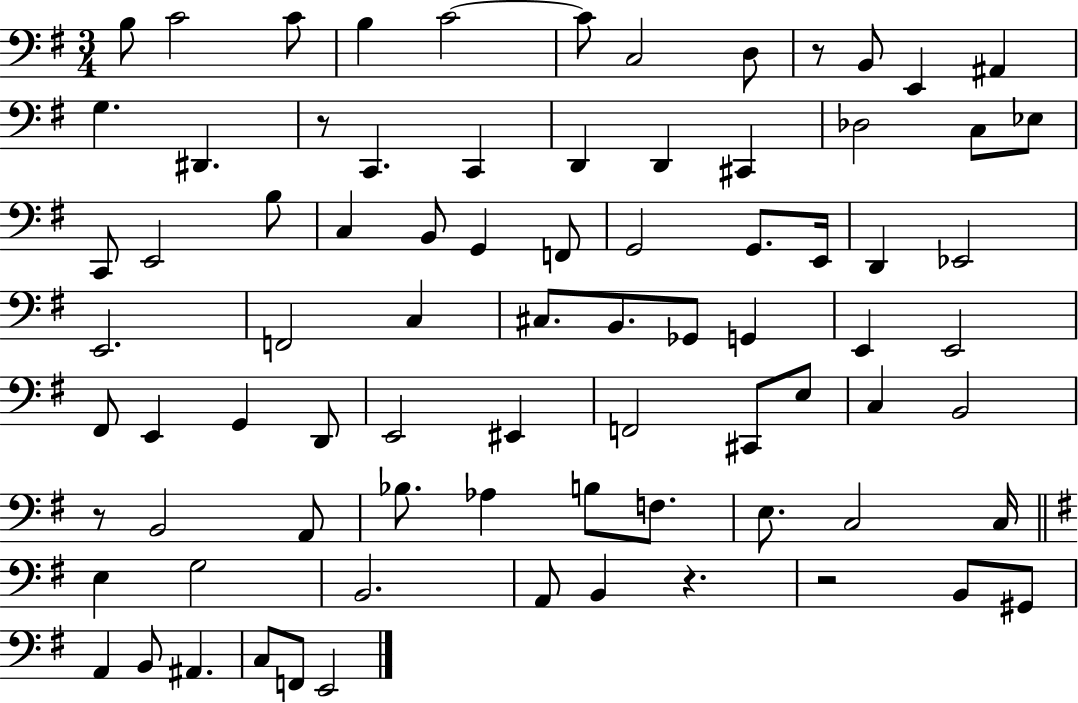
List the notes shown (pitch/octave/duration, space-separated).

B3/e C4/h C4/e B3/q C4/h C4/e C3/h D3/e R/e B2/e E2/q A#2/q G3/q. D#2/q. R/e C2/q. C2/q D2/q D2/q C#2/q Db3/h C3/e Eb3/e C2/e E2/h B3/e C3/q B2/e G2/q F2/e G2/h G2/e. E2/s D2/q Eb2/h E2/h. F2/h C3/q C#3/e. B2/e. Gb2/e G2/q E2/q E2/h F#2/e E2/q G2/q D2/e E2/h E#2/q F2/h C#2/e E3/e C3/q B2/h R/e B2/h A2/e Bb3/e. Ab3/q B3/e F3/e. E3/e. C3/h C3/s E3/q G3/h B2/h. A2/e B2/q R/q. R/h B2/e G#2/e A2/q B2/e A#2/q. C3/e F2/e E2/h